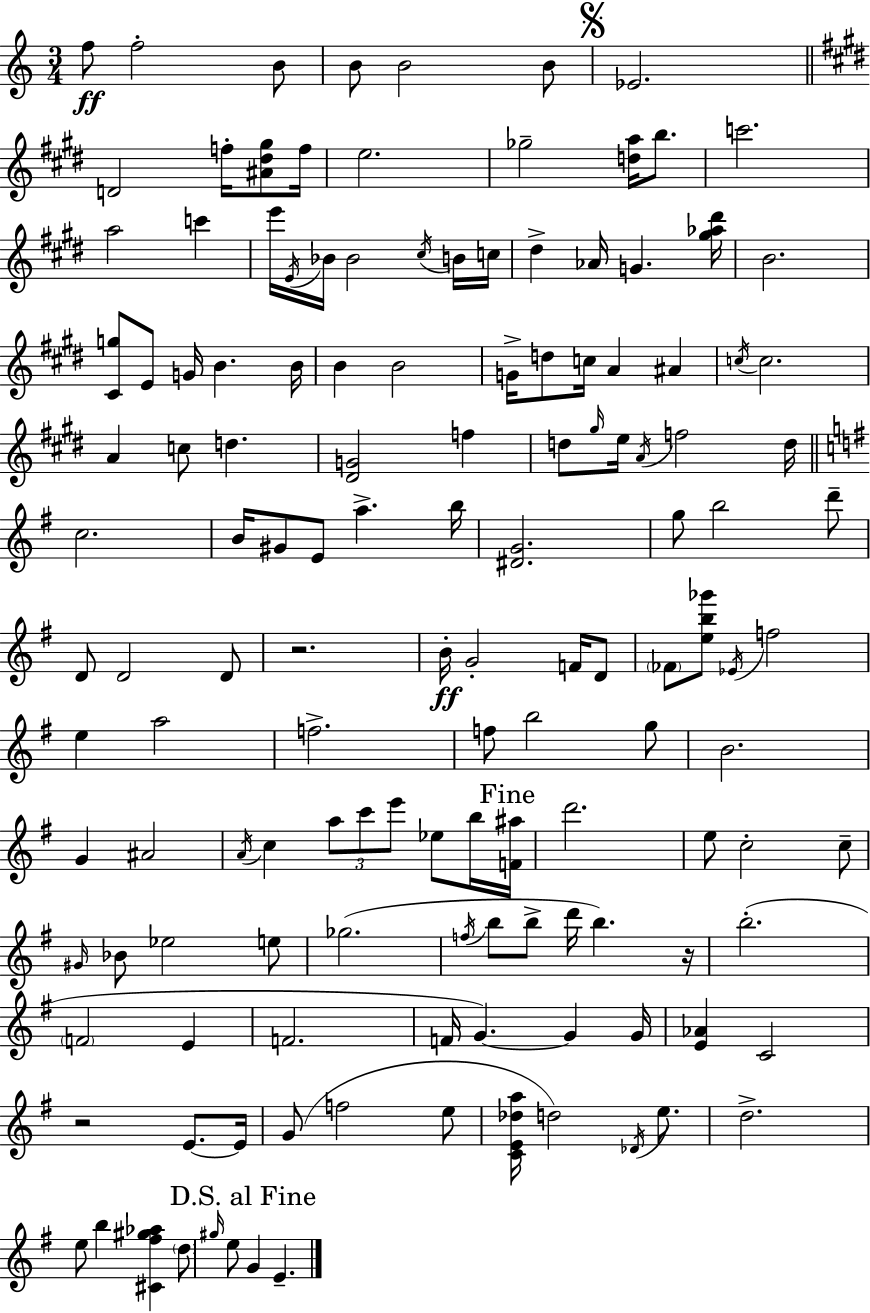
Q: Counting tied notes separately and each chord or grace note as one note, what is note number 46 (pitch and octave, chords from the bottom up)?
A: C5